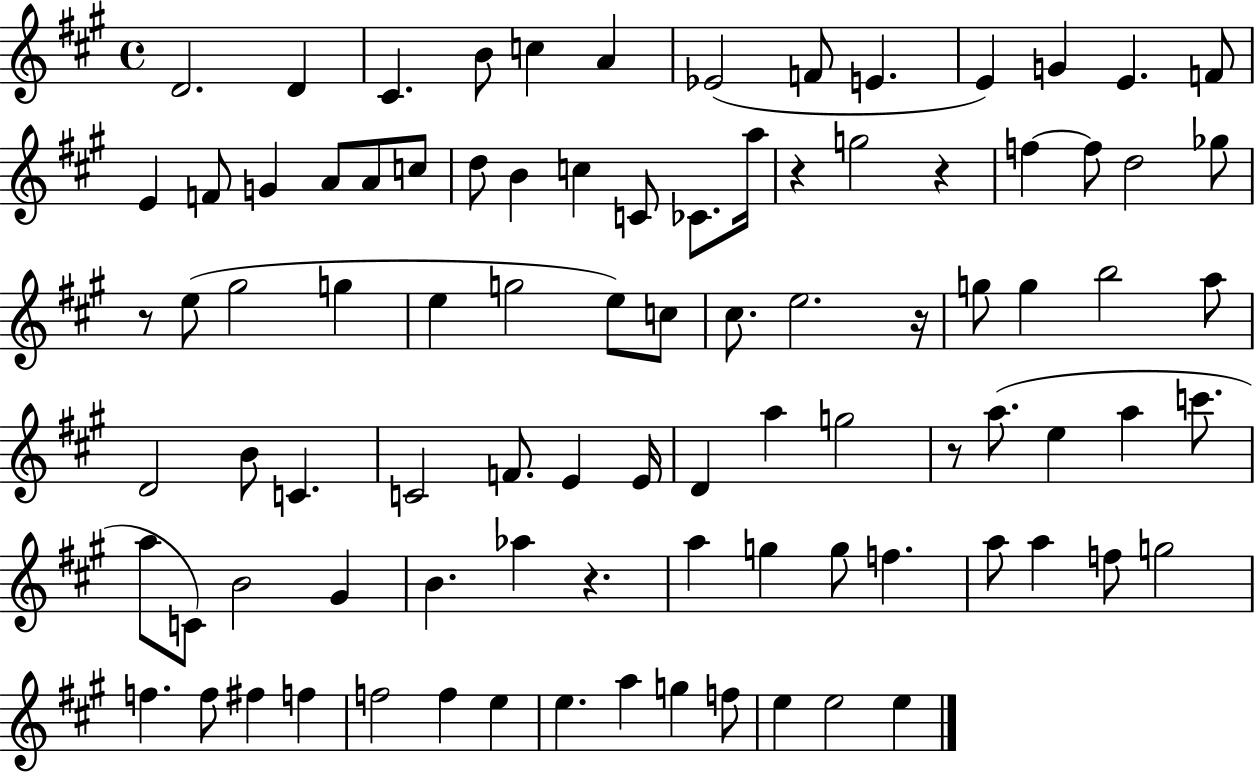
X:1
T:
M:C
L:1/8
K:A
D6 D2 | C3 B =c2 A2 | (_E4 =F =E3 | E2) =G2 E3 =F |
E2 =F =G2 A A =c | d B2 =c2 =C _C3/2 a/2 | z2 =g4 z2 | =f2- =f d4 _g |
z (e g4 =g2 | e2 =g4 e) =c | c3/2 e6 z/2 | =g =g2 b4 a |
D4 B =C3 | =C4 =F3/2 E2 E/2 | D2 a2 =g4 | z (a3/2 e2 a2 =c'3/2 |
a =C) B4 G2 | B3 _a2 z3 | a2 =g2 =g =f3 | a a2 =f =g4 |
=f3 =f ^f2 =f2 | =f4 =f2 e2 | e3 a2 =g2 =f | e2 e4 e2 |]